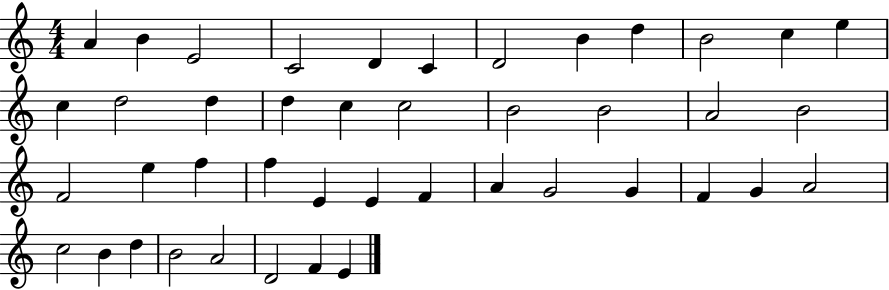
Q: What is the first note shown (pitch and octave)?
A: A4